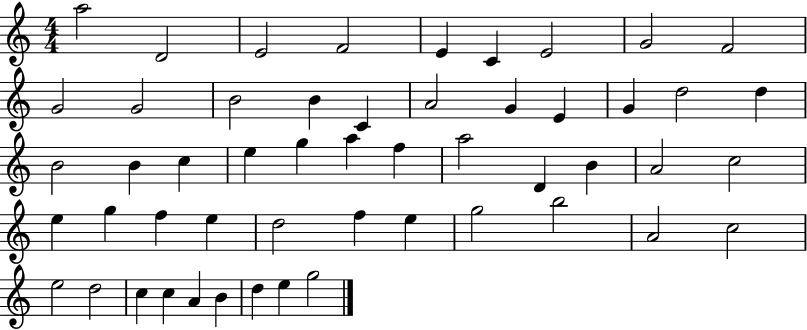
X:1
T:
M:4/4
L:1/8
K:C
a4 D4 | E4 F4 | E2 C2 E4 | G4 F4 |
G4 G4 | B4 B2 C2 | A4 G2 E2 | G2 d4 d2 |
B4 B2 c2 | e2 g2 a2 f2 | a4 D2 B2 | A4 c4 |
e2 g2 f2 e2 | d4 f2 e2 | g4 b4 | A4 c4 |
e4 d4 | c2 c2 A2 B2 | d2 e2 g4 |]